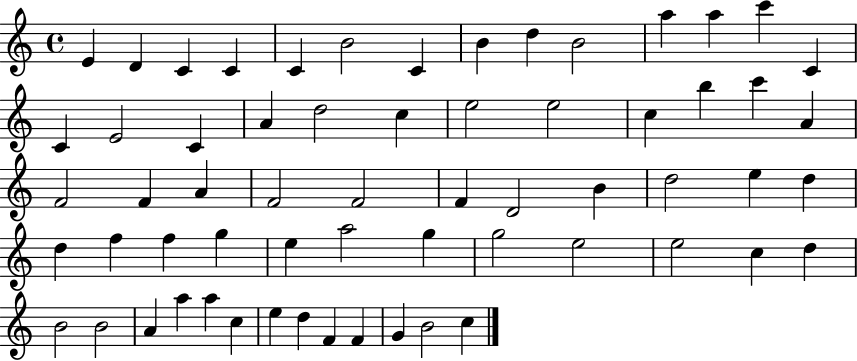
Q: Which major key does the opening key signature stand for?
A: C major